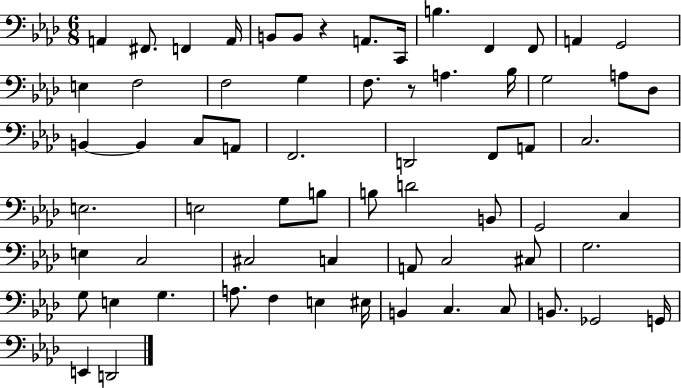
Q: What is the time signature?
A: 6/8